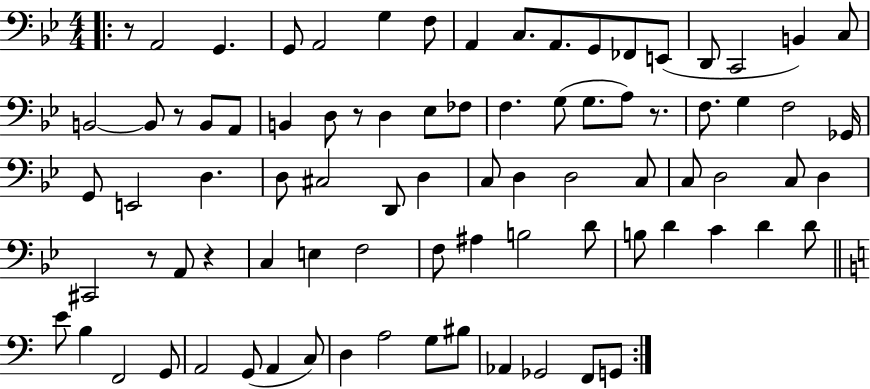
R/e A2/h G2/q. G2/e A2/h G3/q F3/e A2/q C3/e. A2/e. G2/e Fb2/e E2/e D2/e C2/h B2/q C3/e B2/h B2/e R/e B2/e A2/e B2/q D3/e R/e D3/q Eb3/e Fb3/e F3/q. G3/e G3/e. A3/e R/e. F3/e. G3/q F3/h Gb2/s G2/e E2/h D3/q. D3/e C#3/h D2/e D3/q C3/e D3/q D3/h C3/e C3/e D3/h C3/e D3/q C#2/h R/e A2/e R/q C3/q E3/q F3/h F3/e A#3/q B3/h D4/e B3/e D4/q C4/q D4/q D4/e E4/e B3/q F2/h G2/e A2/h G2/e A2/q C3/e D3/q A3/h G3/e B#3/e Ab2/q Gb2/h F2/e G2/e